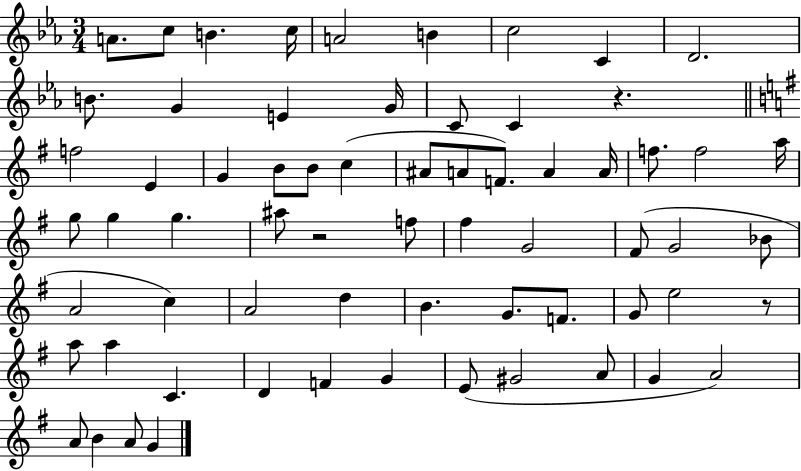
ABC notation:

X:1
T:
M:3/4
L:1/8
K:Eb
=A3/2 c =B3 c/2 | =A4 =B2 | c4 C2 | D6 |
=B3/2 G2 =E2 G/2 | C C2 z3 ||
K:G
=f4 E2 | G2 B B (c2 | ^A =A =F3/2) =A2 =A/2 | =f3/2 =f4 a/2 |
g g2 g3 | ^a z4 =f | f2 G4 | (F G4 _B |
A4 c2) | A4 d2 | B3 G3/2 =F3/2 | G e4 z |
a a2 C3 | D2 =F2 G2 | (E ^G4 A | G2 A4) |
A B2 A G2 |]